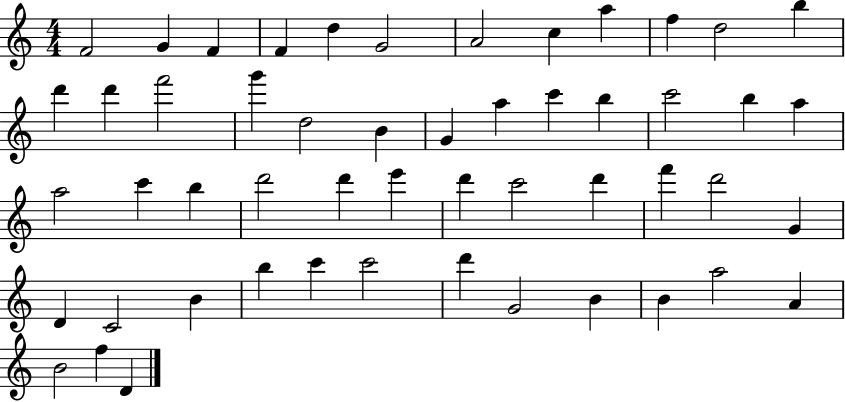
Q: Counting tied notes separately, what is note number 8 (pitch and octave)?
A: C5